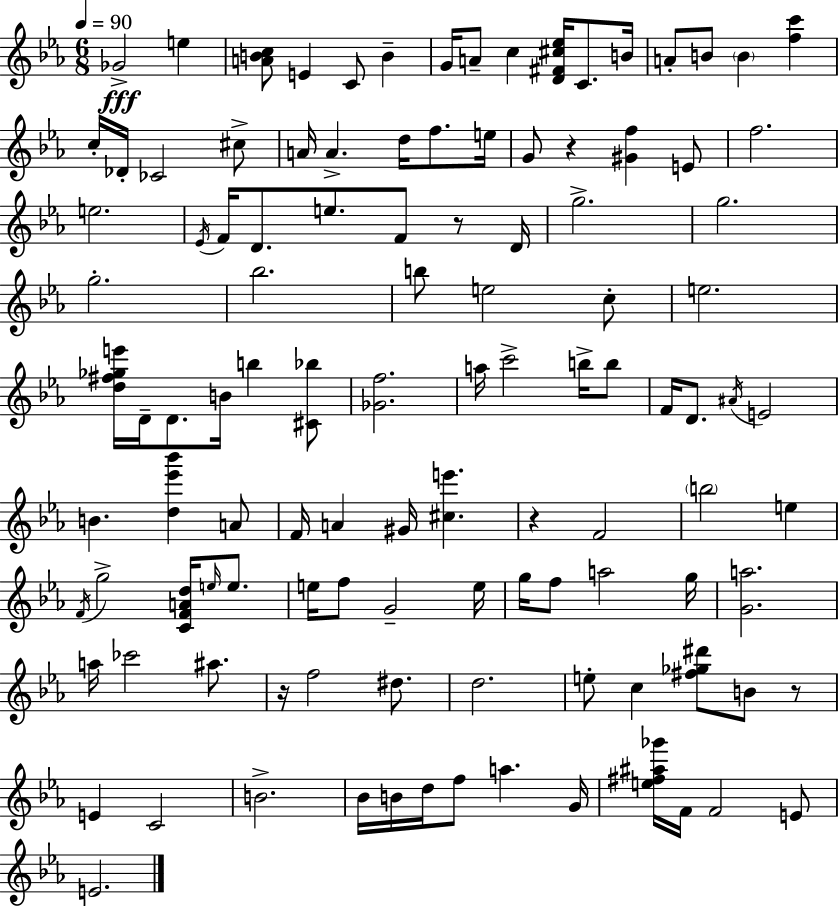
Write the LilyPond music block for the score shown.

{
  \clef treble
  \numericTimeSignature
  \time 6/8
  \key c \minor
  \tempo 4 = 90
  ges'2->\fff e''4 | <a' b' c''>8 e'4 c'8 b'4-- | g'16 a'8-- c''4 <d' fis' cis'' ees''>16 c'8. b'16 | a'8-. b'8 \parenthesize b'4 <f'' c'''>4 | \break c''16-. des'16-. ces'2 cis''8-> | a'16 a'4.-> d''16 f''8. e''16 | g'8 r4 <gis' f''>4 e'8 | f''2. | \break e''2. | \acciaccatura { ees'16 } f'16 d'8. e''8. f'8 r8 d'16 | g''2.-> | g''2. | \break g''2.-. | bes''2. | b''8 e''2 c''8-. | e''2. | \break <d'' fis'' ges'' e'''>16 d'16-- d'8. b'16 b''4 <cis' bes''>8 | <ges' f''>2. | a''16 c'''2-> b''16-> b''8 | f'16 d'8. \acciaccatura { ais'16 } e'2 | \break b'4. <d'' ees''' bes'''>4 a'8 | f'16 a'4 gis'16 <cis'' e'''>4. | r4 f'2 | \parenthesize b''2 e''4 | \break \acciaccatura { f'16 } g''2-> <c' f' a' d''>16 \grace { e''16 } e''8. | e''16 f''8 g'2-- e''16 | g''16 f''8 a''2 g''16 | <g' a''>2. | \break a''16 ces'''2 ais''8. | r16 f''2 dis''8. | d''2. | e''8-. c''4 <fis'' ges'' dis'''>8 b'8 r8 | \break e'4 c'2 | b'2.-> | bes'16 b'16 d''16 f''8 a''4. g'16 | <e'' fis'' ais'' ges'''>16 f'16 f'2 e'8 | \break e'2. | \bar "|."
}